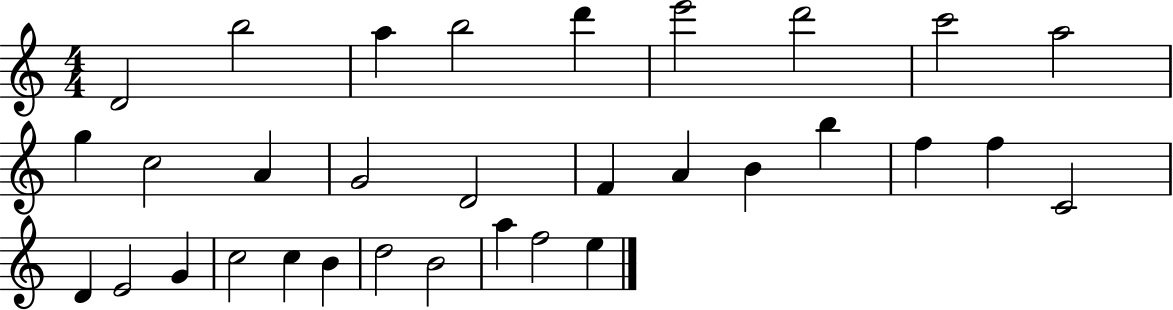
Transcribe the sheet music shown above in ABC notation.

X:1
T:
M:4/4
L:1/8
K:C
D4 b4 | a2 b4 d'2 | e'4 d'4 | c'4 a4 |
g2 c4 A2 | G4 D4 | F2 A2 B2 b2 | f2 f2 C4 |
D2 E4 G2 | c4 c2 B2 | d4 B4 | a2 f4 e2 |]